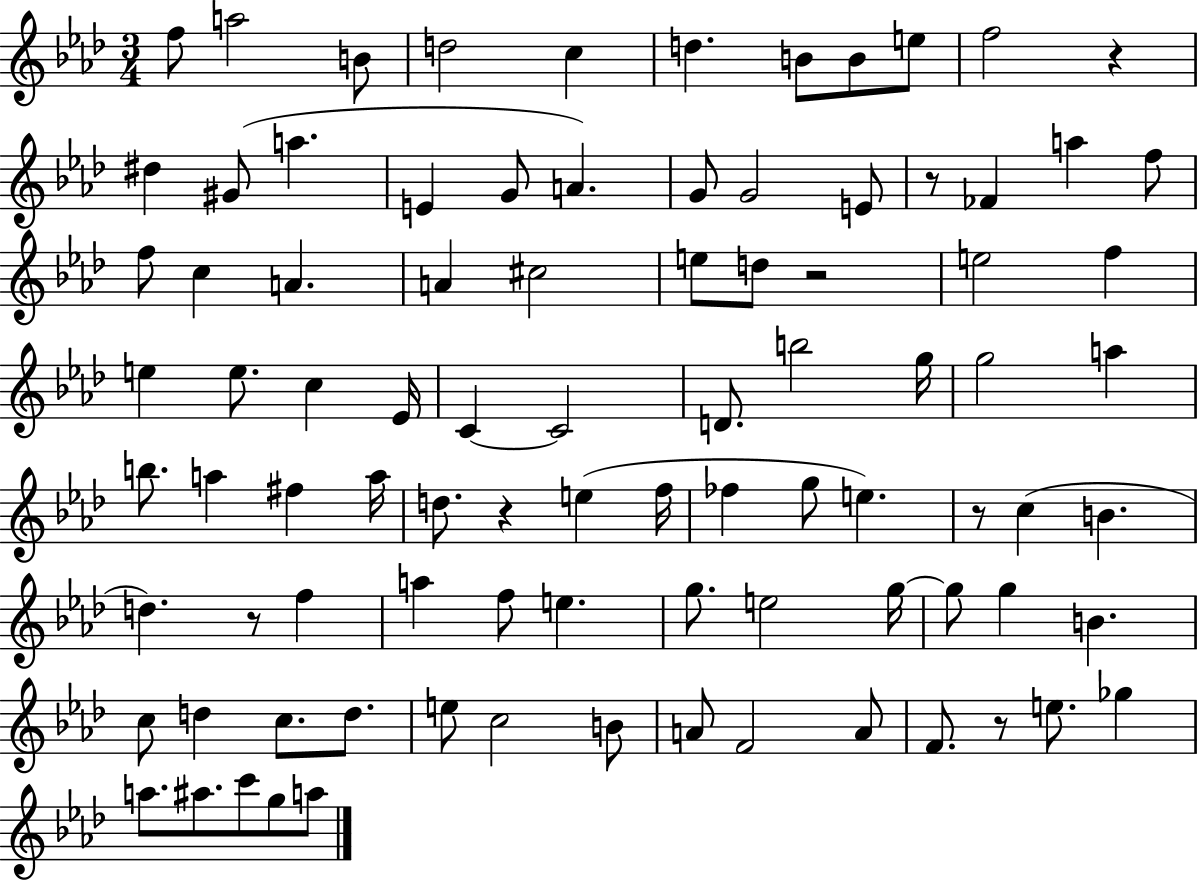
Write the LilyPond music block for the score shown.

{
  \clef treble
  \numericTimeSignature
  \time 3/4
  \key aes \major
  f''8 a''2 b'8 | d''2 c''4 | d''4. b'8 b'8 e''8 | f''2 r4 | \break dis''4 gis'8( a''4. | e'4 g'8 a'4.) | g'8 g'2 e'8 | r8 fes'4 a''4 f''8 | \break f''8 c''4 a'4. | a'4 cis''2 | e''8 d''8 r2 | e''2 f''4 | \break e''4 e''8. c''4 ees'16 | c'4~ c'2 | d'8. b''2 g''16 | g''2 a''4 | \break b''8. a''4 fis''4 a''16 | d''8. r4 e''4( f''16 | fes''4 g''8 e''4.) | r8 c''4( b'4. | \break d''4.) r8 f''4 | a''4 f''8 e''4. | g''8. e''2 g''16~ | g''8 g''4 b'4. | \break c''8 d''4 c''8. d''8. | e''8 c''2 b'8 | a'8 f'2 a'8 | f'8. r8 e''8. ges''4 | \break a''8. ais''8. c'''8 g''8 a''8 | \bar "|."
}